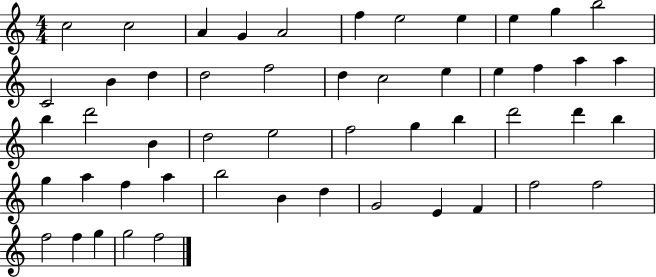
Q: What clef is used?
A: treble